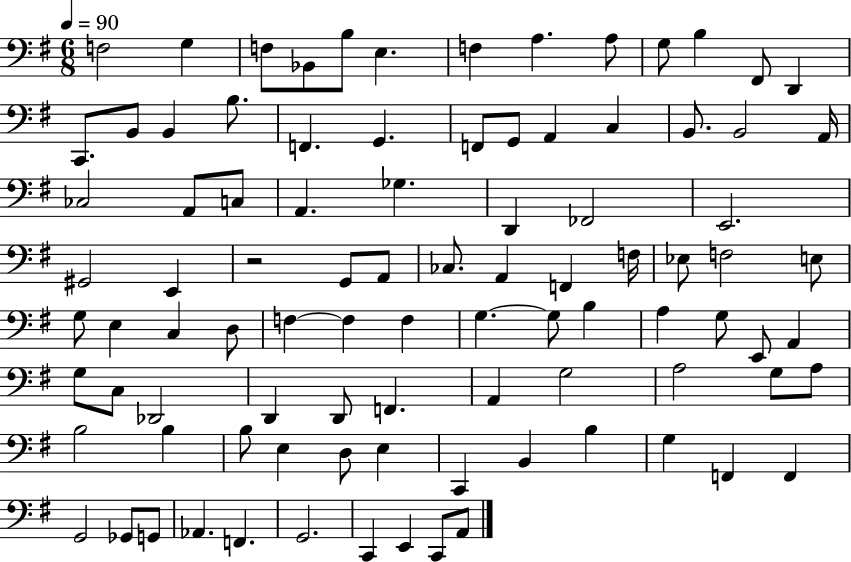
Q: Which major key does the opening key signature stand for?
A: G major